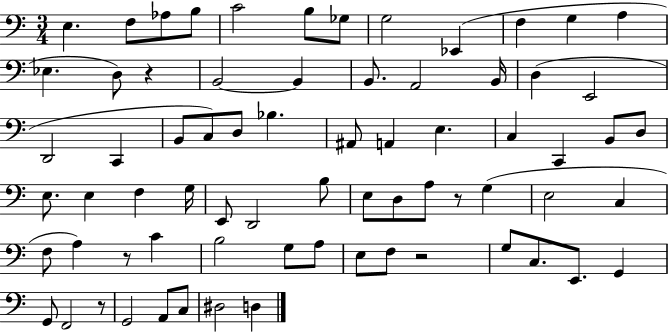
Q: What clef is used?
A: bass